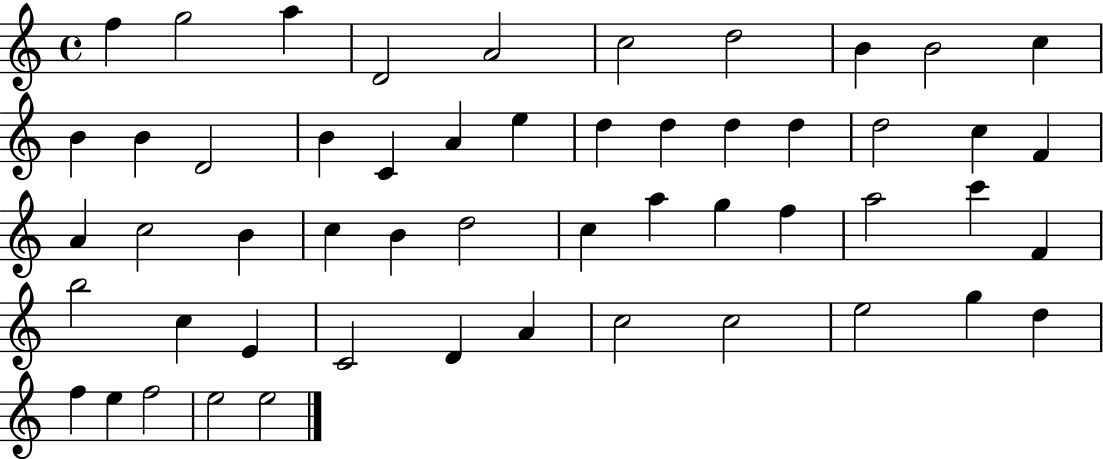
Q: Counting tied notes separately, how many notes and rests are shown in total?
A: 53